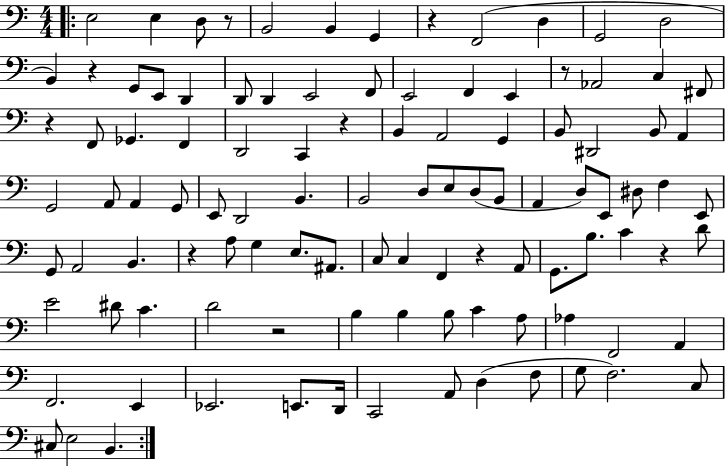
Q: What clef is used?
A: bass